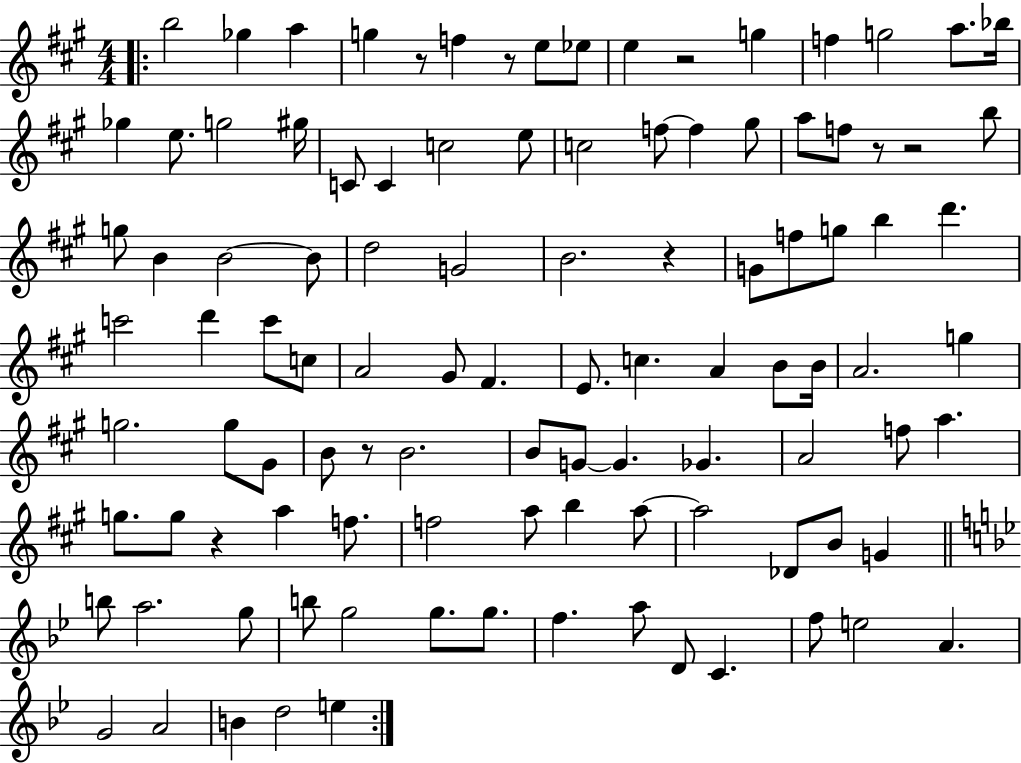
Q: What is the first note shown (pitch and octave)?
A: B5